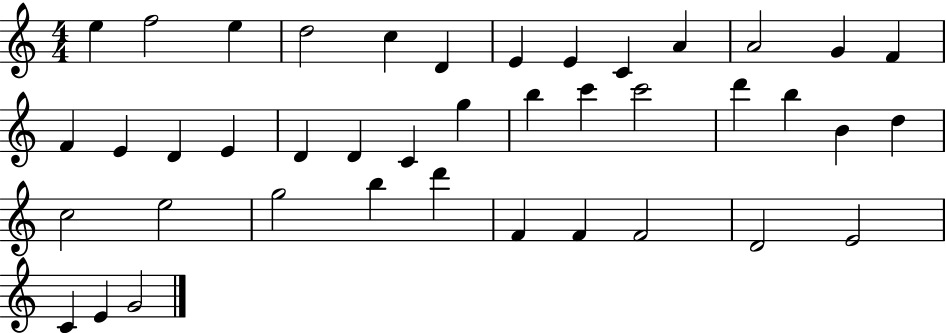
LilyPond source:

{
  \clef treble
  \numericTimeSignature
  \time 4/4
  \key c \major
  e''4 f''2 e''4 | d''2 c''4 d'4 | e'4 e'4 c'4 a'4 | a'2 g'4 f'4 | \break f'4 e'4 d'4 e'4 | d'4 d'4 c'4 g''4 | b''4 c'''4 c'''2 | d'''4 b''4 b'4 d''4 | \break c''2 e''2 | g''2 b''4 d'''4 | f'4 f'4 f'2 | d'2 e'2 | \break c'4 e'4 g'2 | \bar "|."
}